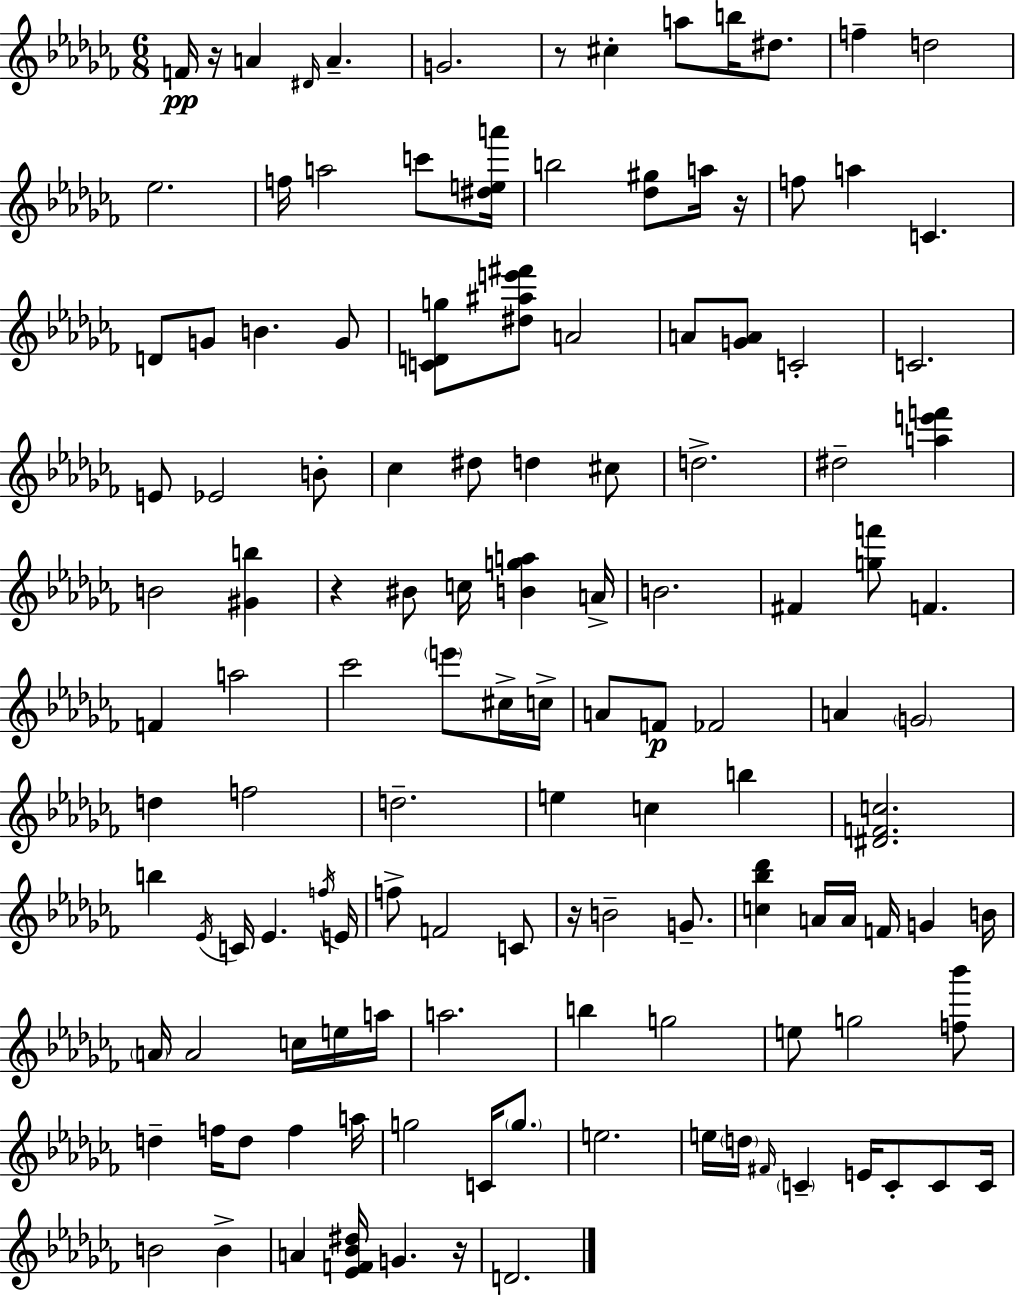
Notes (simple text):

F4/s R/s A4/q {D#4/s} A4/q. G4/h. R/e C#5/q A5/e B5/s D#5/e. F5/q D5/h Eb5/h. F5/s A5/h C6/e [D#5,E5,A6]/s B5/h [Db5,G#5]/e A5/s R/s F5/e A5/q C4/q. D4/e G4/e B4/q. G4/e [C4,D4,G5]/e [D#5,A#5,E6,F#6]/e A4/h A4/e [G4,A4]/e C4/h C4/h. E4/e Eb4/h B4/e Cb5/q D#5/e D5/q C#5/e D5/h. D#5/h [A5,E6,F6]/q B4/h [G#4,B5]/q R/q B#4/e C5/s [B4,G5,A5]/q A4/s B4/h. F#4/q [G5,F6]/e F4/q. F4/q A5/h Cb6/h E6/e C#5/s C5/s A4/e F4/e Fb4/h A4/q G4/h D5/q F5/h D5/h. E5/q C5/q B5/q [D#4,F4,C5]/h. B5/q {Eb4/s} C4/s Eb4/q. {F5/s} E4/s F5/e F4/h C4/e R/s B4/h G4/e. [C5,Bb5,Db6]/q A4/s A4/s F4/s G4/q B4/s A4/s A4/h C5/s E5/s A5/s A5/h. B5/q G5/h E5/e G5/h [F5,Bb6]/e D5/q F5/s D5/e F5/q A5/s G5/h C4/s G5/e. E5/h. E5/s D5/s {F#4/s} C4/q E4/s C4/e C4/e C4/s B4/h B4/q A4/q [Eb4,F4,Bb4,D#5]/s G4/q. R/s D4/h.